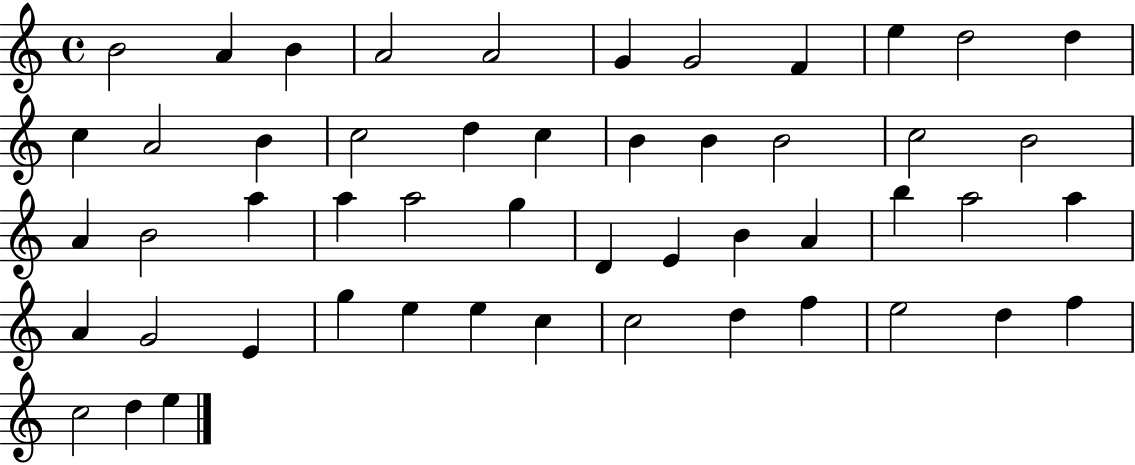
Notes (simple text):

B4/h A4/q B4/q A4/h A4/h G4/q G4/h F4/q E5/q D5/h D5/q C5/q A4/h B4/q C5/h D5/q C5/q B4/q B4/q B4/h C5/h B4/h A4/q B4/h A5/q A5/q A5/h G5/q D4/q E4/q B4/q A4/q B5/q A5/h A5/q A4/q G4/h E4/q G5/q E5/q E5/q C5/q C5/h D5/q F5/q E5/h D5/q F5/q C5/h D5/q E5/q